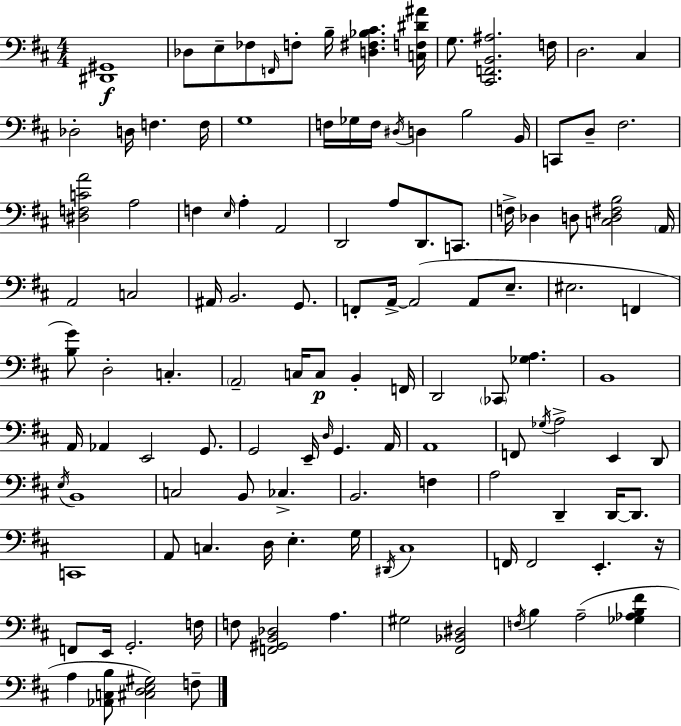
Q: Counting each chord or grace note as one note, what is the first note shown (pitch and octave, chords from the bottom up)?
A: [D#2,G#2]